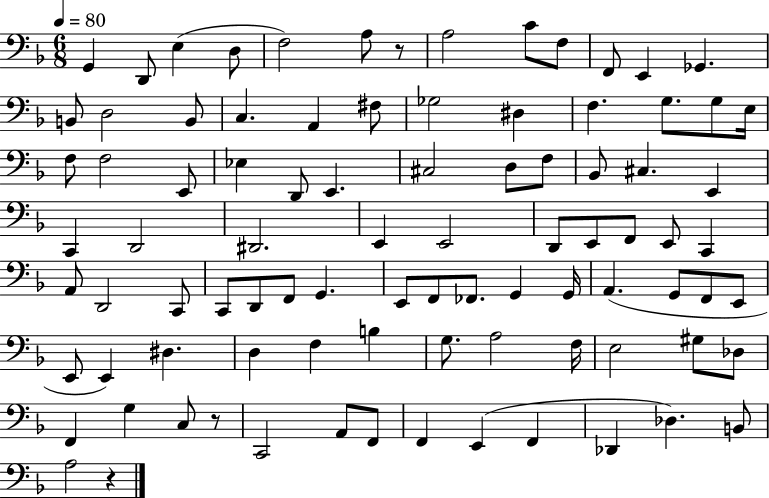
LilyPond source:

{
  \clef bass
  \numericTimeSignature
  \time 6/8
  \key f \major
  \tempo 4 = 80
  g,4 d,8 e4( d8 | f2) a8 r8 | a2 c'8 f8 | f,8 e,4 ges,4. | \break b,8 d2 b,8 | c4. a,4 fis8 | ges2 dis4 | f4. g8. g8 e16 | \break f8 f2 e,8 | ees4 d,8 e,4. | cis2 d8 f8 | bes,8 cis4. e,4 | \break c,4 d,2 | dis,2. | e,4 e,2 | d,8 e,8 f,8 e,8 c,4 | \break a,8 d,2 c,8 | c,8 d,8 f,8 g,4. | e,8 f,8 fes,8. g,4 g,16 | a,4.( g,8 f,8 e,8 | \break e,8 e,4) dis4. | d4 f4 b4 | g8. a2 f16 | e2 gis8 des8 | \break f,4 g4 c8 r8 | c,2 a,8 f,8 | f,4 e,4( f,4 | des,4 des4.) b,8 | \break a2 r4 | \bar "|."
}